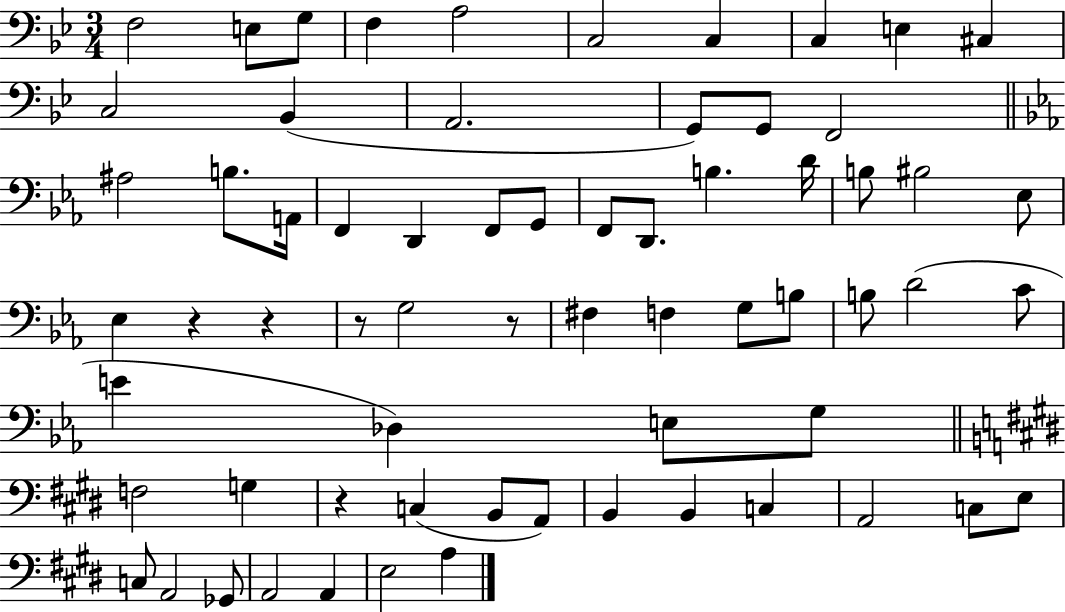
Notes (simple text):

F3/h E3/e G3/e F3/q A3/h C3/h C3/q C3/q E3/q C#3/q C3/h Bb2/q A2/h. G2/e G2/e F2/h A#3/h B3/e. A2/s F2/q D2/q F2/e G2/e F2/e D2/e. B3/q. D4/s B3/e B#3/h Eb3/e Eb3/q R/q R/q R/e G3/h R/e F#3/q F3/q G3/e B3/e B3/e D4/h C4/e E4/q Db3/q E3/e G3/e F3/h G3/q R/q C3/q B2/e A2/e B2/q B2/q C3/q A2/h C3/e E3/e C3/e A2/h Gb2/e A2/h A2/q E3/h A3/q